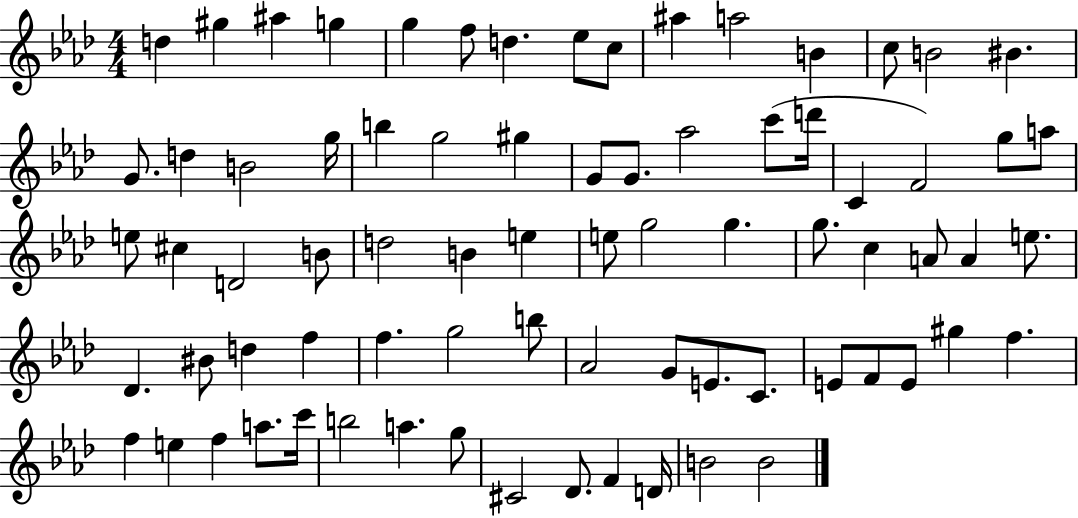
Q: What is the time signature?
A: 4/4